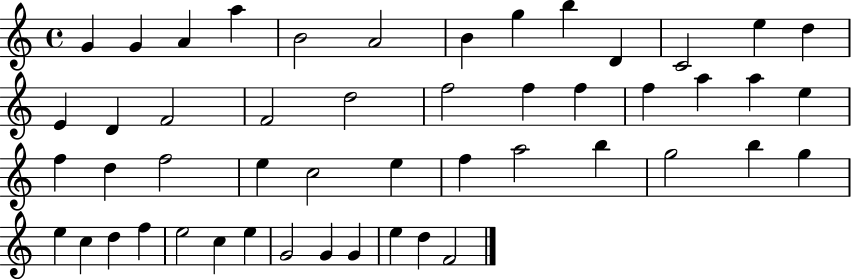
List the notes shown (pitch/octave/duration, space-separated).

G4/q G4/q A4/q A5/q B4/h A4/h B4/q G5/q B5/q D4/q C4/h E5/q D5/q E4/q D4/q F4/h F4/h D5/h F5/h F5/q F5/q F5/q A5/q A5/q E5/q F5/q D5/q F5/h E5/q C5/h E5/q F5/q A5/h B5/q G5/h B5/q G5/q E5/q C5/q D5/q F5/q E5/h C5/q E5/q G4/h G4/q G4/q E5/q D5/q F4/h